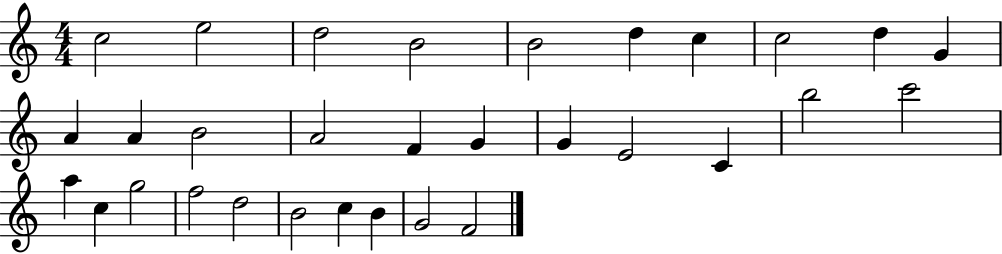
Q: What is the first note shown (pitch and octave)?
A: C5